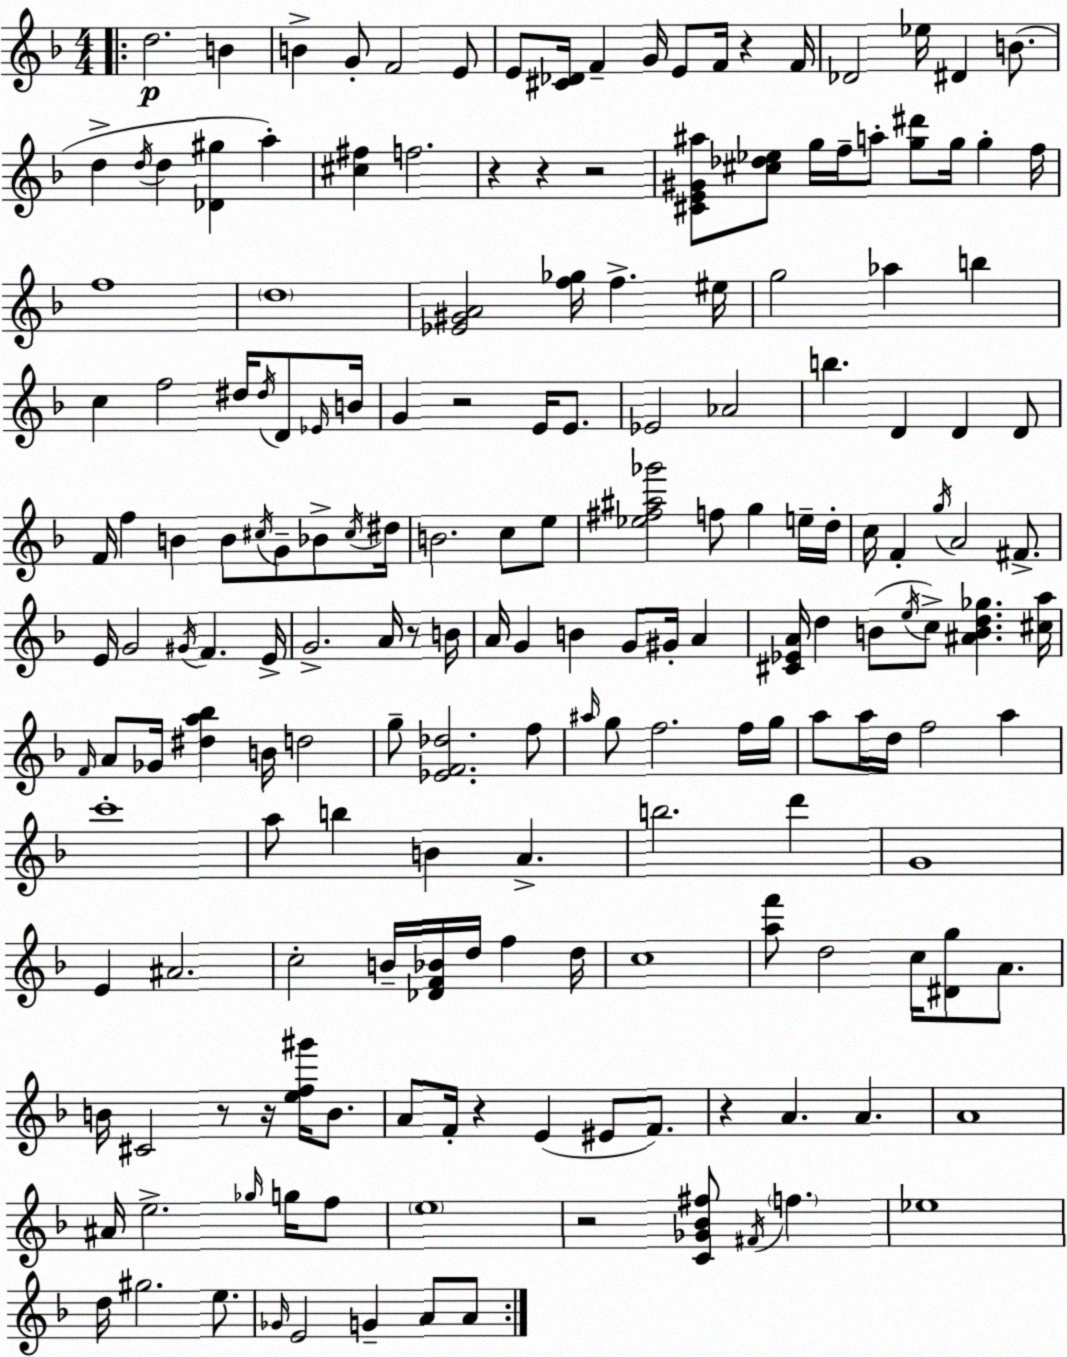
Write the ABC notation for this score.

X:1
T:
M:4/4
L:1/8
K:F
|: !p!d6 =B2 | !accent!=B2 .G F4 E | E [^C_D]/2 !tenuto!F2 G/2 E F/2 z2 F/2 | _D4 _e/2 ^D2 (=B3/2 |
!accent!d2 {/d/2} d2 [_D^g]2 .a2) | [^c^f]2 =f6 | z2 z2 z4 | [^CE^G^a] [^c_d_e] =g/2 !tenuto!f/2 .=a [=g^d'] =g/2 .=g2 f/2 |
f8 | d8 | [_E^GA]4 [f_g]/2 !accent!f3 ^e/2 | g4 _a2 =b2 |
c2 f4 ^d/2 {/^d/2} =D {_E/2} =B/2 | G2 z4 E/2 E3/2 | _E4 _A4 | =b3 D2 D2 D |
F/2 f2 =B2 =B {/^c/2} !tenuto!G !accent!_B {/^c/2} ^d/2 | =B6 c e | [_e^f^a_g']4 =f =g2 !tenuto!=e/2 .d/2 | c/2 .F2 {/g/2} A4 !accent!^F3/2 |
E/2 G4 {/^G/2} F3 !accent!E/2 | !accent!G6 A/2 z =B/2 | A/2 G2 =B2 G .^G/2 A2 | [^C_EA]/2 d2 (=B {/=e/2} !accent!=c) [^A=Bd_g]3 [^c=a]/2 |
{F/2} A _G/2 [^dab]2 =B/2 =d4 | !tenuto!g [_EF_d]6 f | {^a/2} g f6 f/2 g/2 | a a/2 d/2 f4 a2 |
.c'8 | a =b2 =B2 !accent!A3 | =b6 d'2 | G8 |
E2 ^A6 | .c4 !tenuto!=B/2 [_DF_B]/2 =d/2 f2 =d/2 | c8 | [af'] d4 c/2 [^Dg] A3/2 |
=B/2 ^C4 z z/2 [ef^g']/2 =B3/2 | A .F/2 z2 (E2 ^E F3/2) | z2 A3 A3 | A8 |
^A/2 !accent!e6 {_g/2} =g/2 f | e8 | z4 [C_GB^f] {/^F/2} =f3 | _e8 |
d/2 ^g6 e3/2 | {_G/2} E4 !tenuto!=G2 A A :|